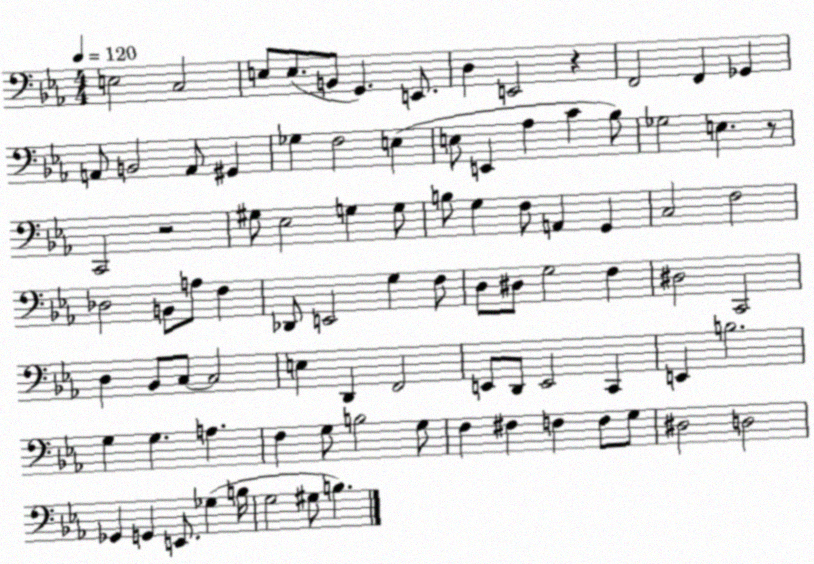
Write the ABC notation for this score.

X:1
T:
M:4/4
L:1/8
Q:1/4=120
K:Eb clef=bass
=E,4 C,4 | =E, (=E,3/2 =B,, G,,3) =E,,3/2 | D,2 =E,,4 z2 | F,,4 F,,2 _G,,2 |
=A,, =B,,4 =A,, ^G,,2 | _G,2 F,4 (=E,2 | =E, =E,,2 A,2 C2 B,) | _G,4 =E,3 z |
C,,4 z4 | ^G, E,4 =G,2 =G, | =B, G,2 F, =A,,2 G,,2 | C,4 F,4 |
_D,4 =B,, =A, F,2 | _D,, =E,,4 G,2 F, | D, ^D, G,4 F,2 | ^D,4 C,,4 |
D,2 B,, C,- C,4 | =E,2 D,,2 F,,4 | =E,, D,, =E,,4 C,,2 | =E,,2 =B,6 |
G,2 G,3 =A,3 | F,2 G, =B,4 G, | F,2 ^F,2 =F,2 =F, G, | ^D,4 =D,4 |
_G,,2 =G,,2 =E,,3/2 (_G,2 =B,/2 | G,4 ^G, =B,3) |]